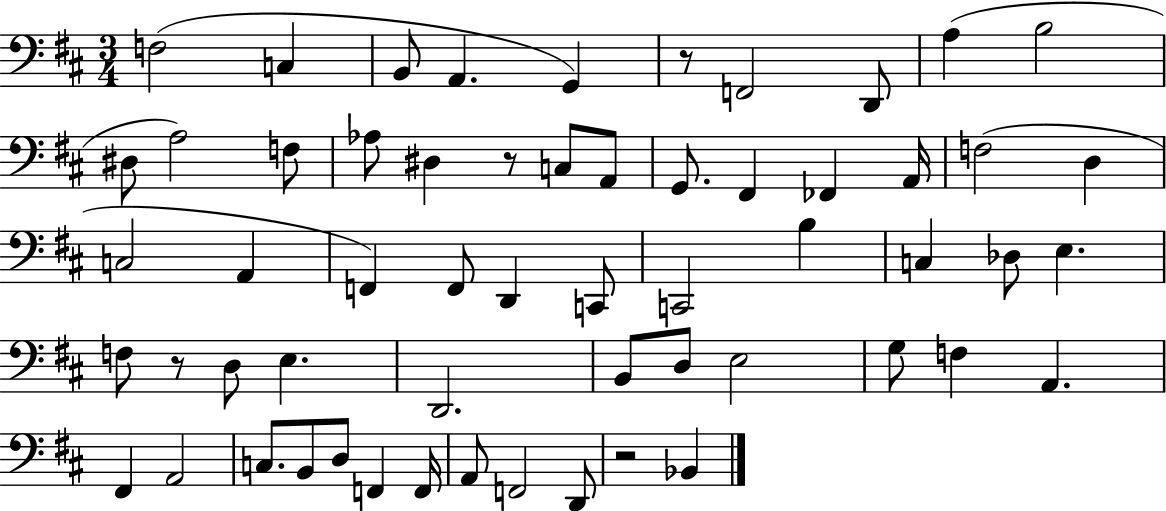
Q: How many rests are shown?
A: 4